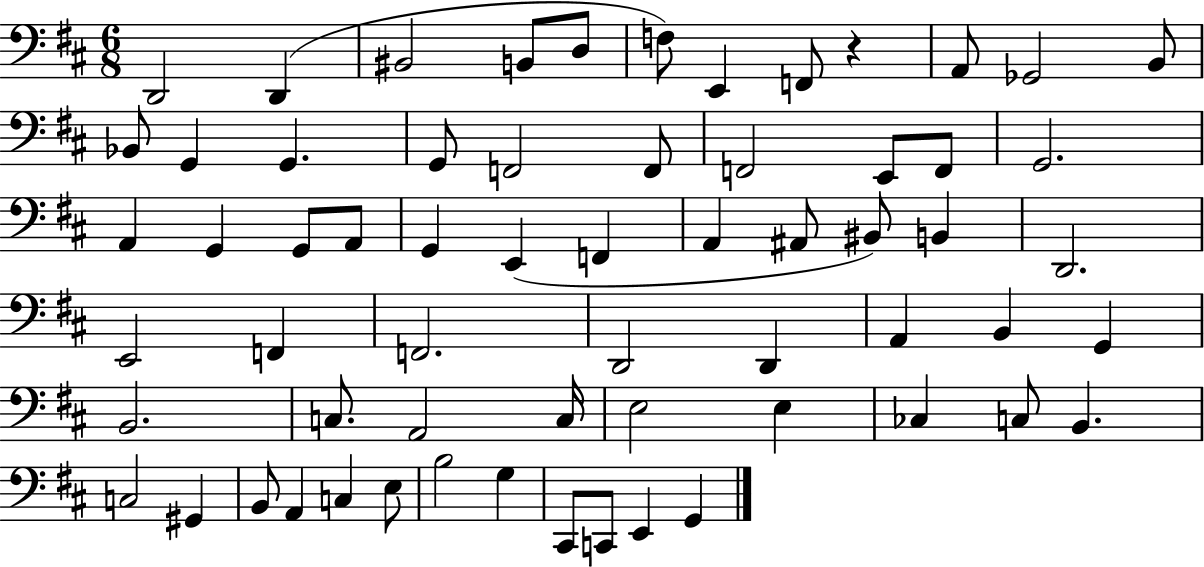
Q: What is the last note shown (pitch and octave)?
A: G2